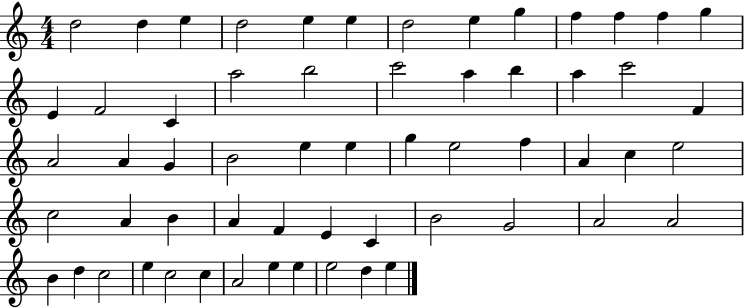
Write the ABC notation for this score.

X:1
T:
M:4/4
L:1/8
K:C
d4 d2 e2 | d4 e2 e2 | d4 e2 g2 | f2 f2 f2 g2 |
E2 F4 C2 | a4 b4 | c'4 a2 b2 | a2 c'4 F2 |
A4 A2 G2 | B4 e2 e2 | g2 e4 f2 | A2 c2 e4 |
c4 A2 B2 | A2 F2 E2 C2 | B4 G4 | A4 A4 |
B2 d2 c4 | e2 c4 c2 | A4 e2 e2 | e4 d2 e2 |]